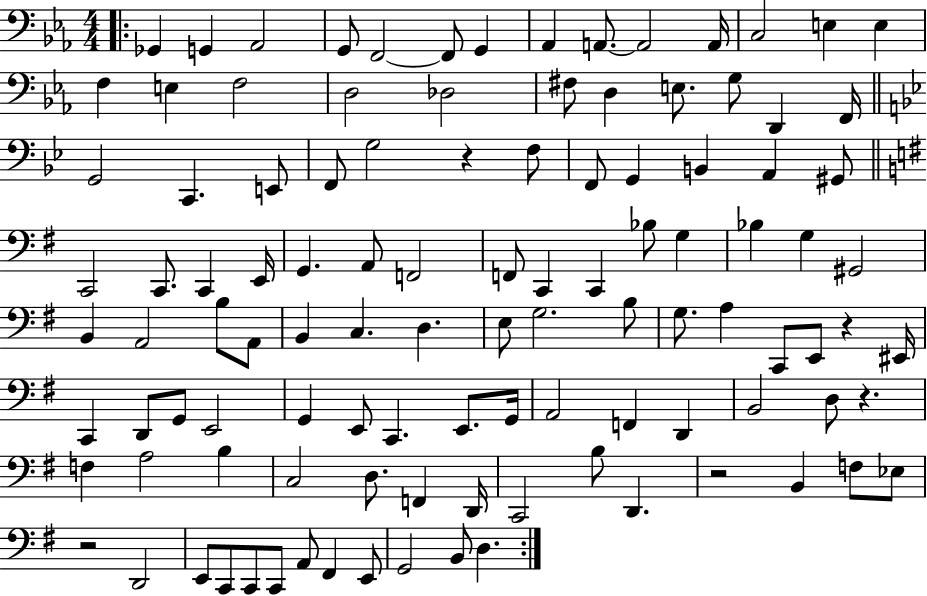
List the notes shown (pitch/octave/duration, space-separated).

Gb2/q G2/q Ab2/h G2/e F2/h F2/e G2/q Ab2/q A2/e. A2/h A2/s C3/h E3/q E3/q F3/q E3/q F3/h D3/h Db3/h F#3/e D3/q E3/e. G3/e D2/q F2/s G2/h C2/q. E2/e F2/e G3/h R/q F3/e F2/e G2/q B2/q A2/q G#2/e C2/h C2/e. C2/q E2/s G2/q. A2/e F2/h F2/e C2/q C2/q Bb3/e G3/q Bb3/q G3/q G#2/h B2/q A2/h B3/e A2/e B2/q C3/q. D3/q. E3/e G3/h. B3/e G3/e. A3/q C2/e E2/e R/q E#2/s C2/q D2/e G2/e E2/h G2/q E2/e C2/q. E2/e. G2/s A2/h F2/q D2/q B2/h D3/e R/q. F3/q A3/h B3/q C3/h D3/e. F2/q D2/s C2/h B3/e D2/q. R/h B2/q F3/e Eb3/e R/h D2/h E2/e C2/e C2/e C2/e A2/e F#2/q E2/e G2/h B2/e D3/q.